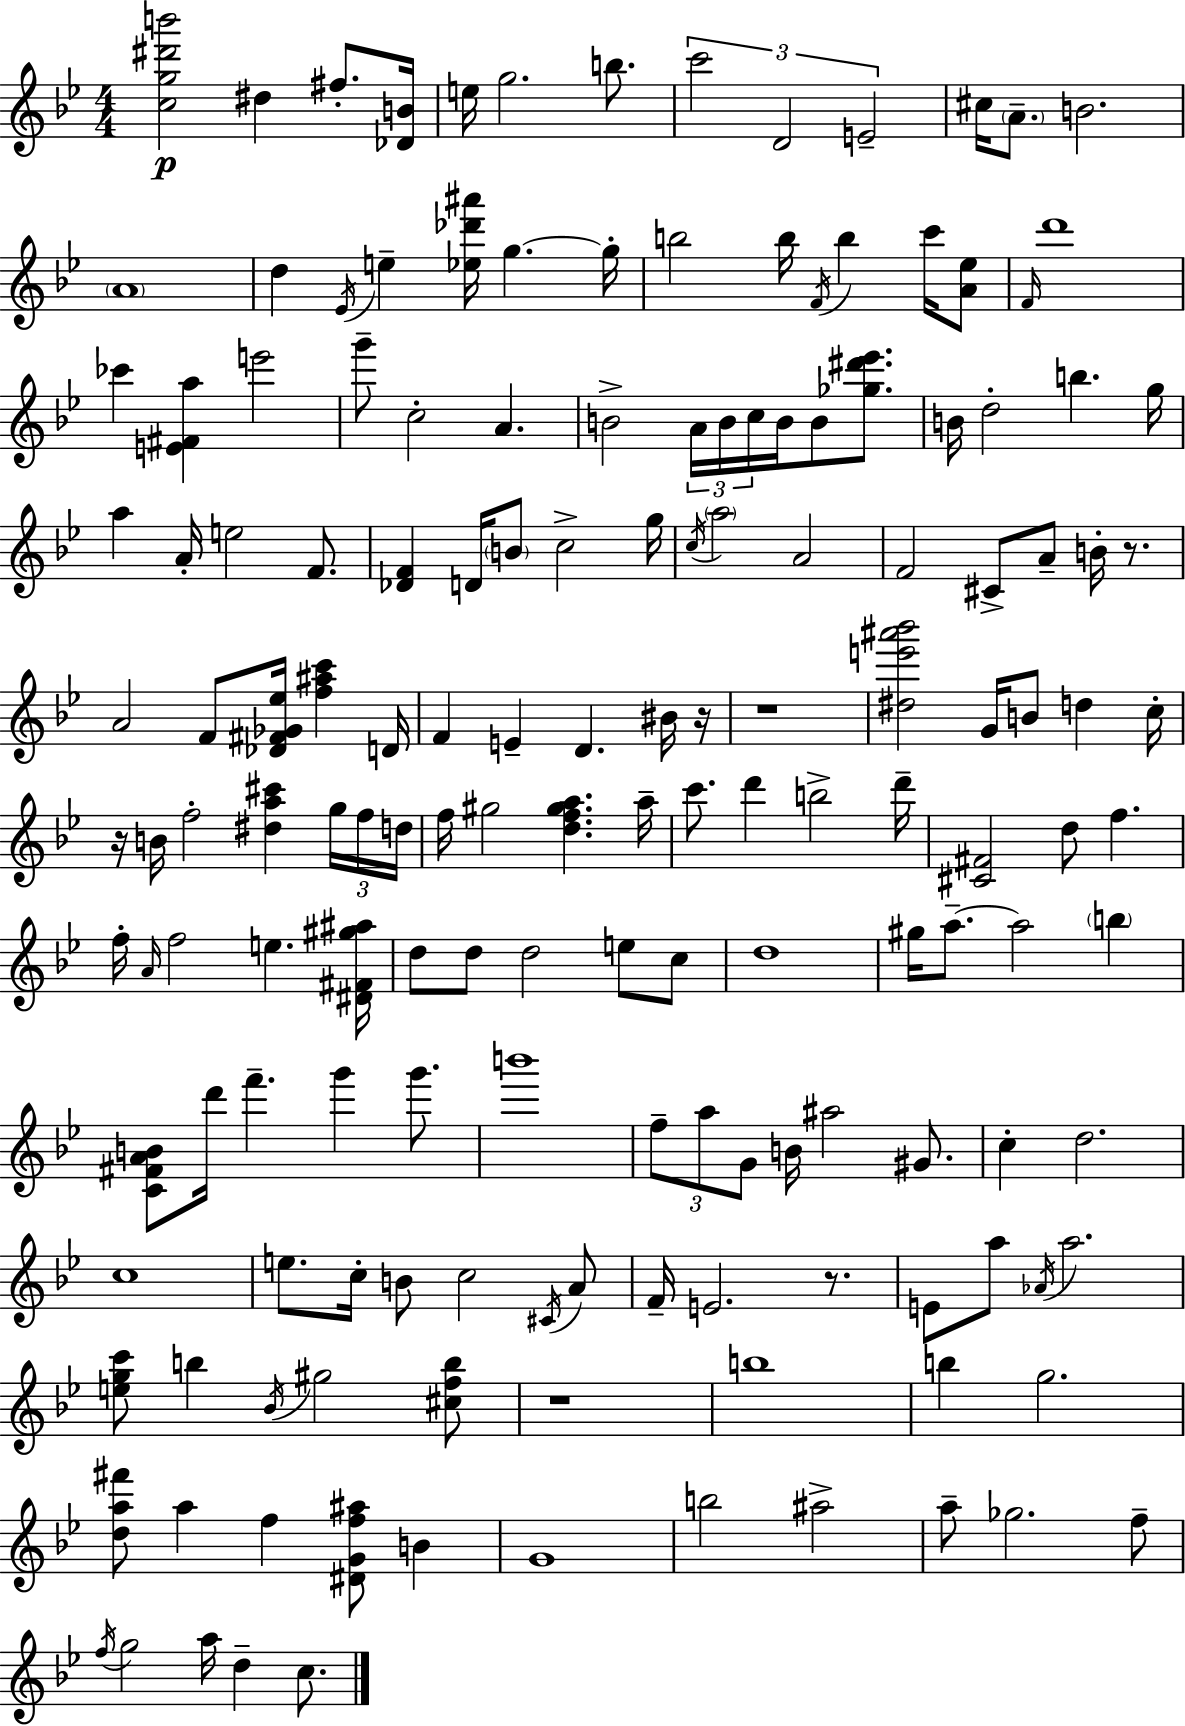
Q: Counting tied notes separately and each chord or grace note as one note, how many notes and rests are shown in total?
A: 164